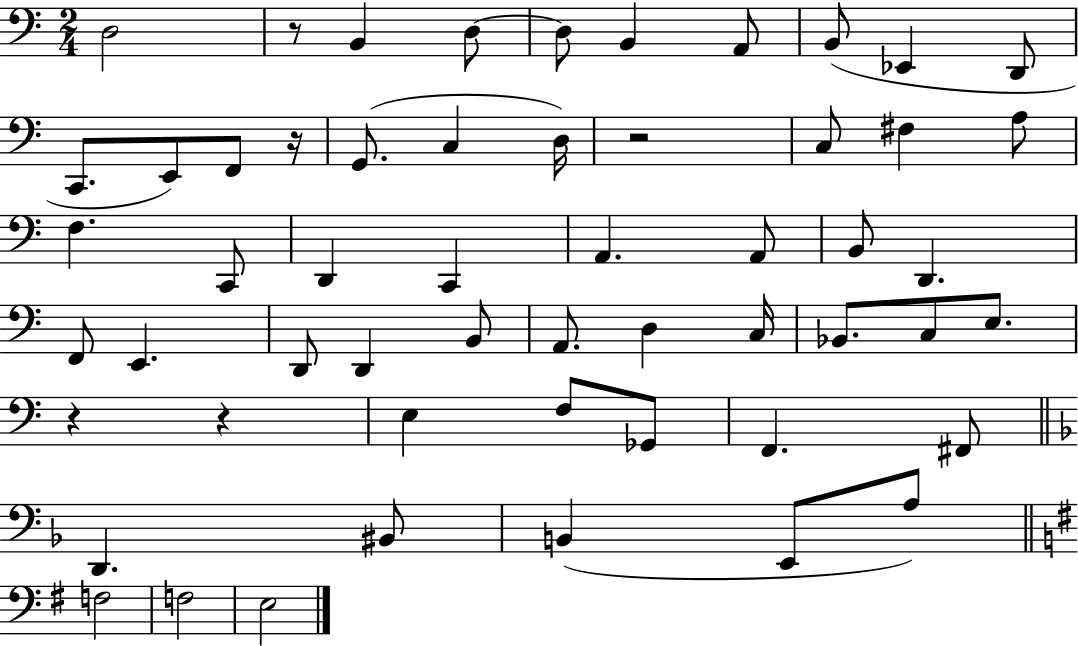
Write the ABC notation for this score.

X:1
T:
M:2/4
L:1/8
K:C clef=bass
D,4 | z B,,2 D,- | D, B,,2 A,, | (B,, _E,,2 D,, |
C,,3/2 E,,) F,, z/2 | (G,,3/2 C,2 D,/2) | z4 | C, ^F,2 A, |
F,3 C,, | D,,2 C,,2 | A,,3 A,, | B,, D,,3 |
F,, E,,3 | D,, D,,2 B,, | A,,3/2 D,2 C,/2 | _B,,3/2 C, E,3/2 |
z2 z2 | E,2 F, _G,, | F,,3 ^F,, ||
K:F clef=bass
D,,3 ^B,, | (=B,,2 E,, A,) ||
K:G clef=bass
=F,4 | =F,4 | E,4 |]